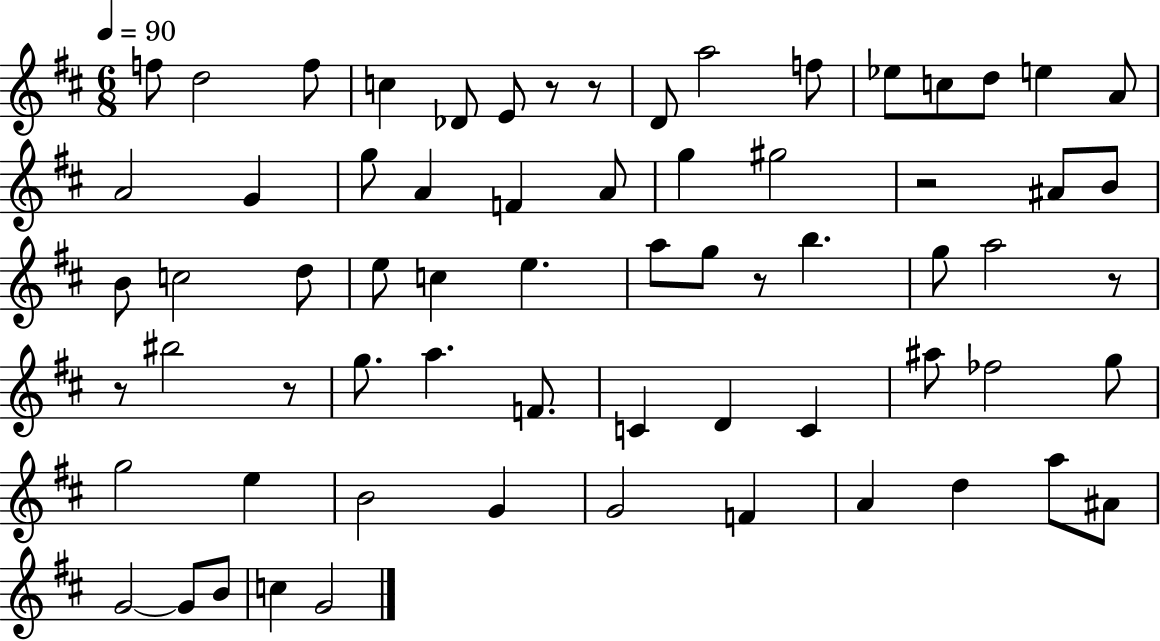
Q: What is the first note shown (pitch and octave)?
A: F5